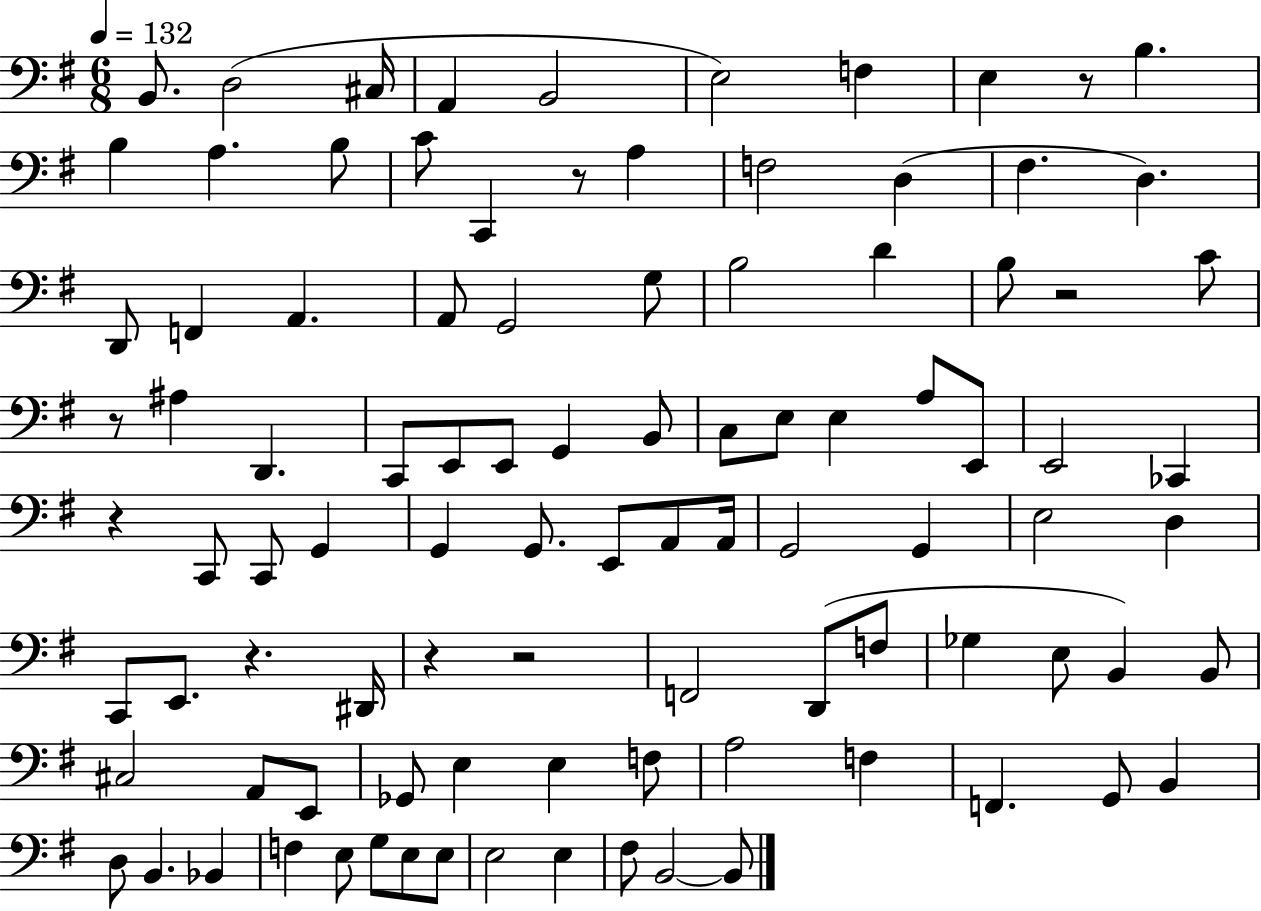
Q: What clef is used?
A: bass